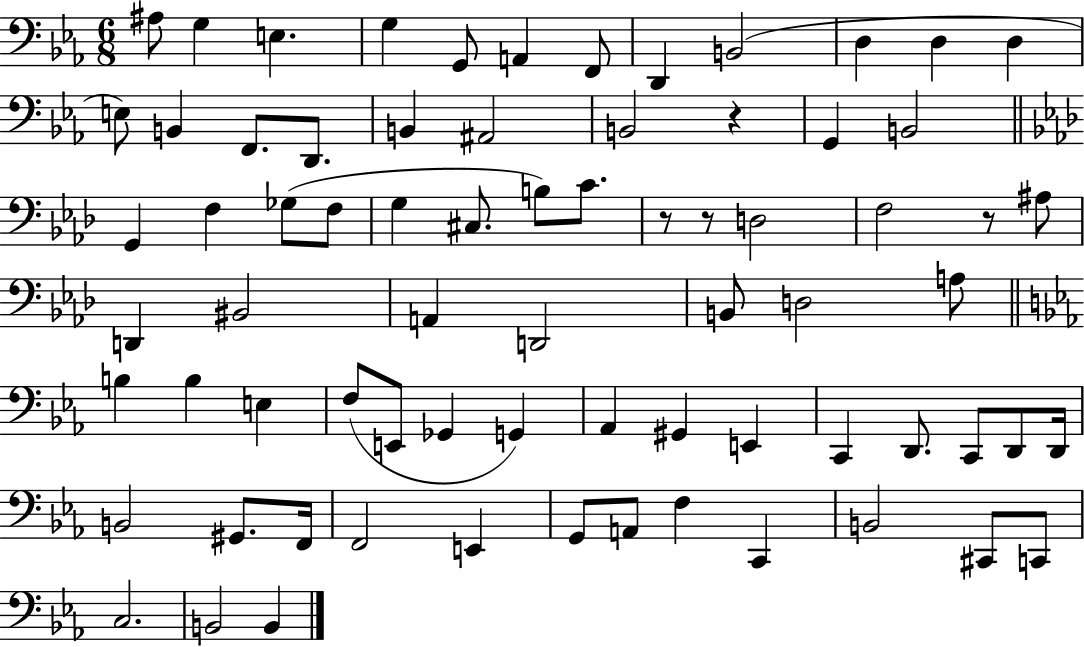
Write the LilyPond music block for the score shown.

{
  \clef bass
  \numericTimeSignature
  \time 6/8
  \key ees \major
  ais8 g4 e4. | g4 g,8 a,4 f,8 | d,4 b,2( | d4 d4 d4 | \break e8) b,4 f,8. d,8. | b,4 ais,2 | b,2 r4 | g,4 b,2 | \break \bar "||" \break \key f \minor g,4 f4 ges8( f8 | g4 cis8. b8) c'8. | r8 r8 d2 | f2 r8 ais8 | \break d,4 bis,2 | a,4 d,2 | b,8 d2 a8 | \bar "||" \break \key ees \major b4 b4 e4 | f8( e,8 ges,4 g,4) | aes,4 gis,4 e,4 | c,4 d,8. c,8 d,8 d,16 | \break b,2 gis,8. f,16 | f,2 e,4 | g,8 a,8 f4 c,4 | b,2 cis,8 c,8 | \break c2. | b,2 b,4 | \bar "|."
}